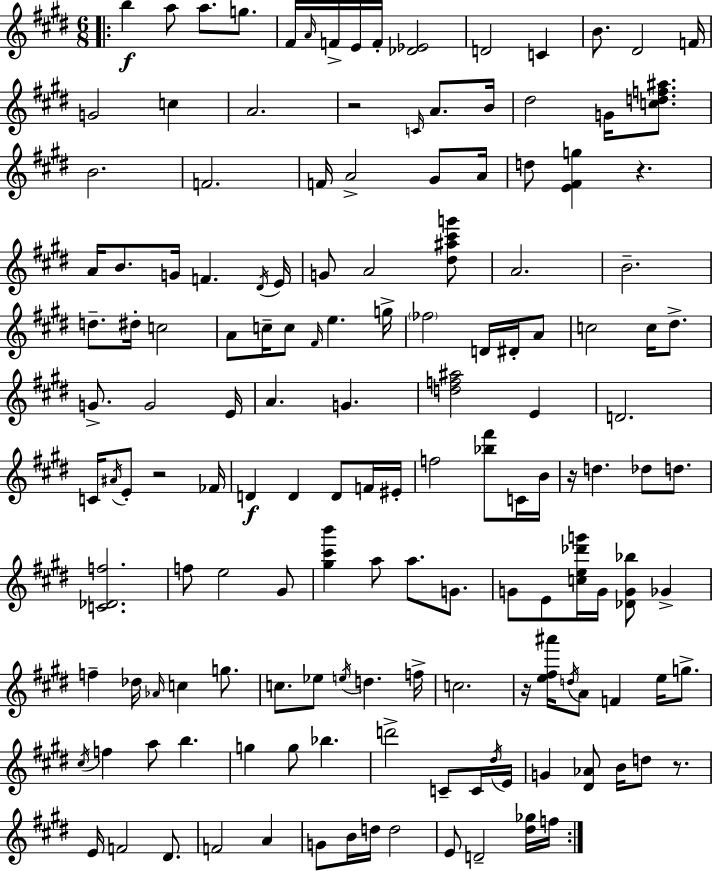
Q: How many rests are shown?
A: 6